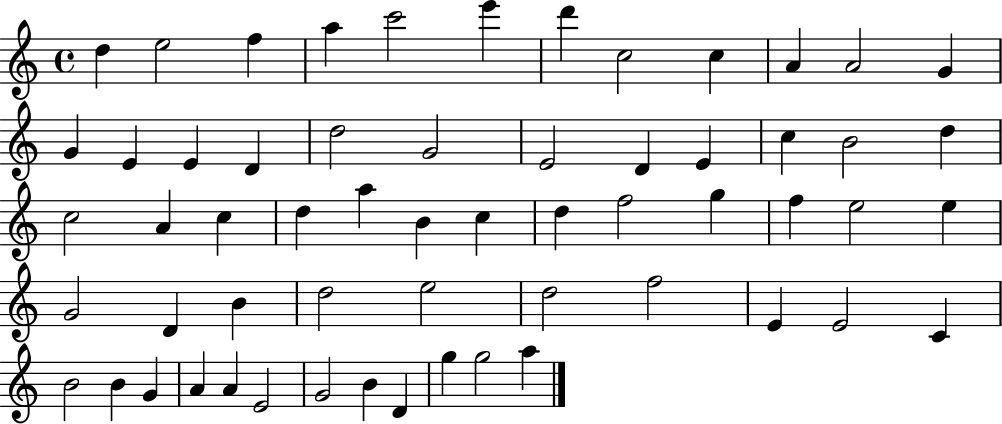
D5/q E5/h F5/q A5/q C6/h E6/q D6/q C5/h C5/q A4/q A4/h G4/q G4/q E4/q E4/q D4/q D5/h G4/h E4/h D4/q E4/q C5/q B4/h D5/q C5/h A4/q C5/q D5/q A5/q B4/q C5/q D5/q F5/h G5/q F5/q E5/h E5/q G4/h D4/q B4/q D5/h E5/h D5/h F5/h E4/q E4/h C4/q B4/h B4/q G4/q A4/q A4/q E4/h G4/h B4/q D4/q G5/q G5/h A5/q